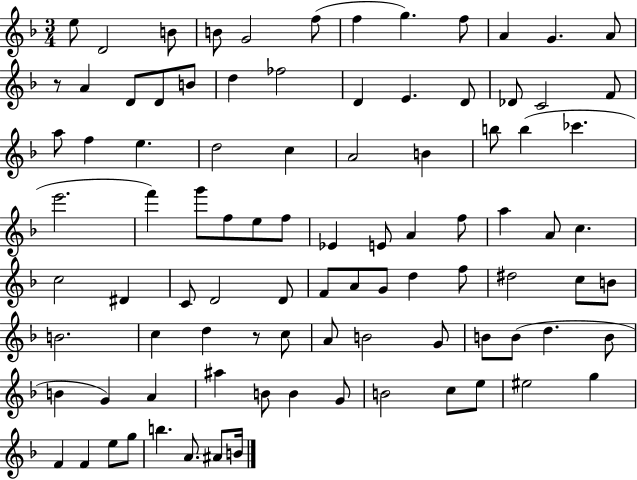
{
  \clef treble
  \numericTimeSignature
  \time 3/4
  \key f \major
  e''8 d'2 b'8 | b'8 g'2 f''8( | f''4 g''4.) f''8 | a'4 g'4. a'8 | \break r8 a'4 d'8 d'8 b'8 | d''4 fes''2 | d'4 e'4. d'8 | des'8 c'2 f'8 | \break a''8 f''4 e''4. | d''2 c''4 | a'2 b'4 | b''8 b''4( ces'''4. | \break e'''2. | f'''4) g'''8 f''8 e''8 f''8 | ees'4 e'8 a'4 f''8 | a''4 a'8 c''4. | \break c''2 dis'4 | c'8 d'2 d'8 | f'8 a'8 g'8 d''4 f''8 | dis''2 c''8 b'8 | \break b'2. | c''4 d''4 r8 c''8 | a'8 b'2 g'8 | b'8 b'8( d''4. b'8 | \break b'4 g'4) a'4 | ais''4 b'8 b'4 g'8 | b'2 c''8 e''8 | eis''2 g''4 | \break f'4 f'4 e''8 g''8 | b''4. a'8. ais'8 b'16 | \bar "|."
}